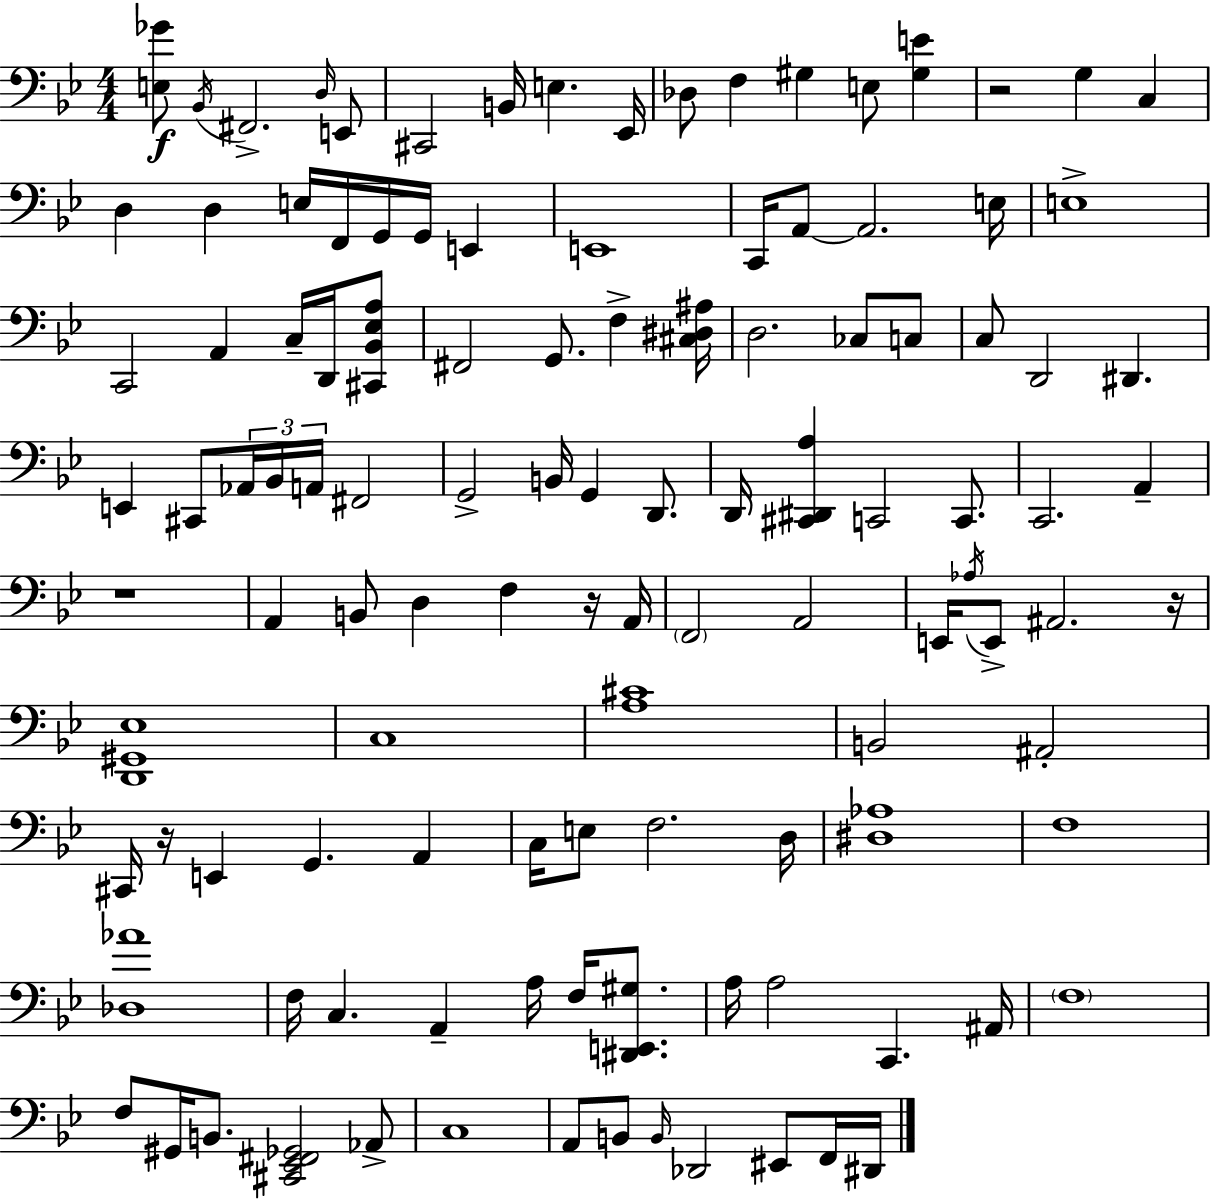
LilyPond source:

{
  \clef bass
  \numericTimeSignature
  \time 4/4
  \key g \minor
  <e ges'>8\f \acciaccatura { bes,16 } fis,2.-> \grace { d16 } e,8 | cis,2 b,16 e4. ees,16 | des8 f4 gis4 e8 <gis e'>4 | r2 g4 c4 | \break d4 d4 e16 f,16 g,16 g,16 e,4 | e,1 | c,16 a,8~ a,2. e16 | e1-> | \break c,2 a,4 c16-- d,16 <cis, bes, ees a>8 | fis,2 g,8. f4-> <cis dis ais>16 | d2. ces8 c8 | c8 d,2 dis,4. | \break e,4 cis,8 \tuplet 3/2 { aes,16 bes,16 a,16 } fis,2 | g,2-> b,16 g,4 d,8. | d,16 <cis, dis, a>4 c,2 c,8. | c,2. a,4-- | \break r1 | a,4 b,8 d4 f4 r16 a,16 | \parenthesize f,2 a,2 | e,16 \acciaccatura { aes16 } e,8-> ais,2. r16 | \break <d, gis, ees>1 | c1 | <a cis'>1 | b,2 ais,2-. | \break cis,16 r16 e,4 g,4. a,4 | c16 e8 f2. d16 | <dis aes>1 | f1 | \break <des aes'>1 | f16 c4. a,4-- a16 f16 <dis, e, gis>8. | a16 a2 c,4. ais,16 | \parenthesize f1 | \break f8 gis,16 b,8. <cis, ees, fis, ges,>2 aes,8-> | c1 | a,8 b,8 \grace { b,16 } des,2 eis,8 f,16 dis,16 | \bar "|."
}